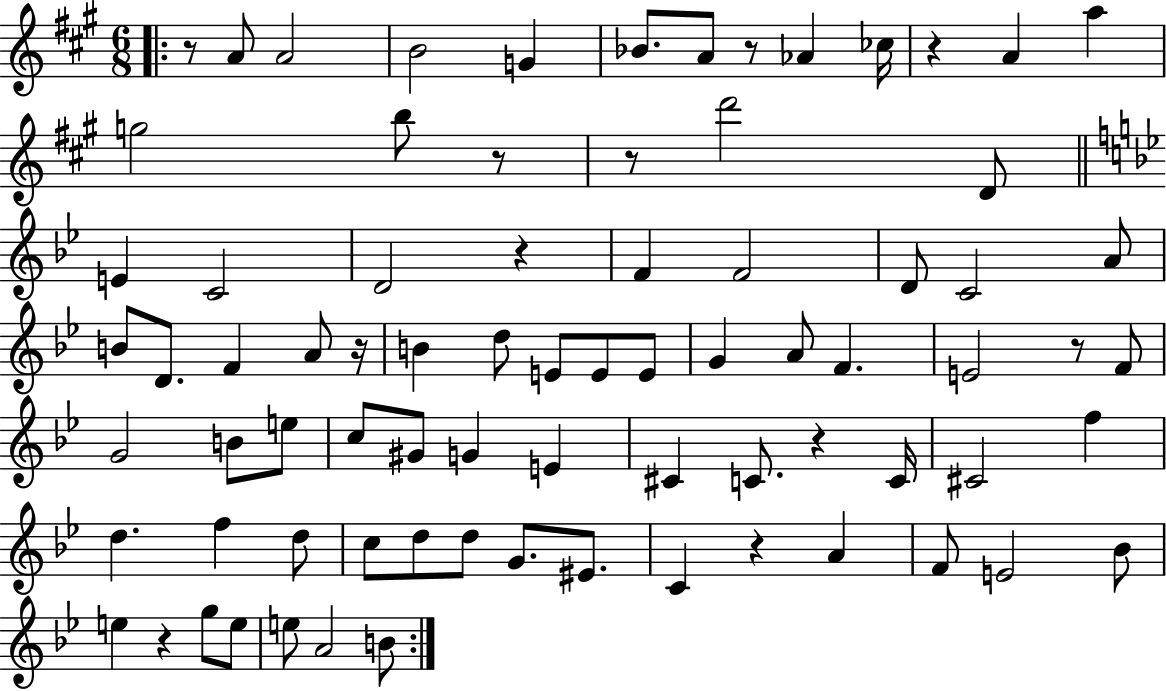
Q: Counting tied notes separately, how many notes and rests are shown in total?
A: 78